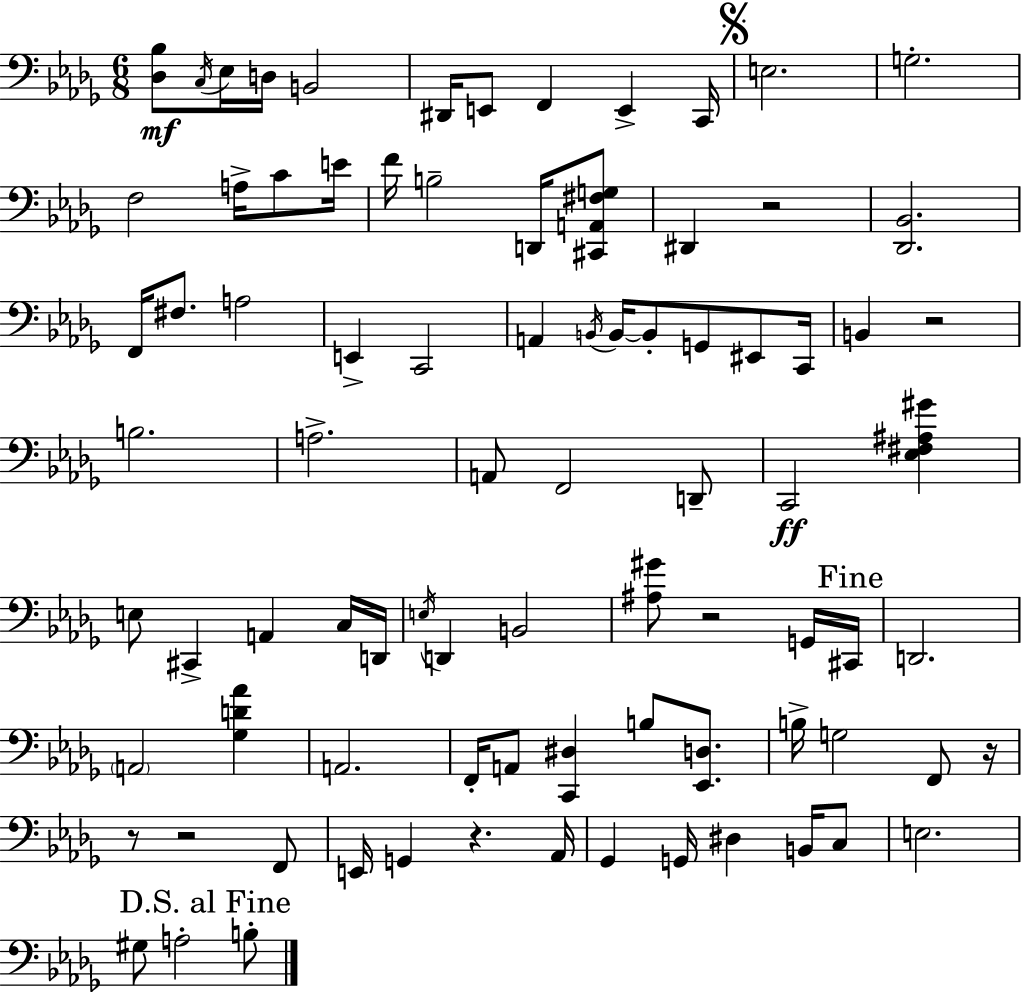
[Db3,Bb3]/e {C3/s} Eb3/s D3/s B2/h D#2/s E2/e F2/q E2/q C2/s E3/h. G3/h. F3/h A3/s C4/e E4/s F4/s B3/h D2/s [C#2,A2,F#3,G3]/e D#2/q R/h [Db2,Bb2]/h. F2/s F#3/e. A3/h E2/q C2/h A2/q {B2/s} B2/s B2/e G2/e E#2/e C2/s B2/q R/h B3/h. A3/h. A2/e F2/h D2/e C2/h [Eb3,F#3,A#3,G#4]/q E3/e C#2/q A2/q C3/s D2/s {E3/s} D2/q B2/h [A#3,G#4]/e R/h G2/s C#2/s D2/h. A2/h [Gb3,D4,Ab4]/q A2/h. F2/s A2/e [C2,D#3]/q B3/e [Eb2,D3]/e. B3/s G3/h F2/e R/s R/e R/h F2/e E2/s G2/q R/q. Ab2/s Gb2/q G2/s D#3/q B2/s C3/e E3/h. G#3/e A3/h B3/e